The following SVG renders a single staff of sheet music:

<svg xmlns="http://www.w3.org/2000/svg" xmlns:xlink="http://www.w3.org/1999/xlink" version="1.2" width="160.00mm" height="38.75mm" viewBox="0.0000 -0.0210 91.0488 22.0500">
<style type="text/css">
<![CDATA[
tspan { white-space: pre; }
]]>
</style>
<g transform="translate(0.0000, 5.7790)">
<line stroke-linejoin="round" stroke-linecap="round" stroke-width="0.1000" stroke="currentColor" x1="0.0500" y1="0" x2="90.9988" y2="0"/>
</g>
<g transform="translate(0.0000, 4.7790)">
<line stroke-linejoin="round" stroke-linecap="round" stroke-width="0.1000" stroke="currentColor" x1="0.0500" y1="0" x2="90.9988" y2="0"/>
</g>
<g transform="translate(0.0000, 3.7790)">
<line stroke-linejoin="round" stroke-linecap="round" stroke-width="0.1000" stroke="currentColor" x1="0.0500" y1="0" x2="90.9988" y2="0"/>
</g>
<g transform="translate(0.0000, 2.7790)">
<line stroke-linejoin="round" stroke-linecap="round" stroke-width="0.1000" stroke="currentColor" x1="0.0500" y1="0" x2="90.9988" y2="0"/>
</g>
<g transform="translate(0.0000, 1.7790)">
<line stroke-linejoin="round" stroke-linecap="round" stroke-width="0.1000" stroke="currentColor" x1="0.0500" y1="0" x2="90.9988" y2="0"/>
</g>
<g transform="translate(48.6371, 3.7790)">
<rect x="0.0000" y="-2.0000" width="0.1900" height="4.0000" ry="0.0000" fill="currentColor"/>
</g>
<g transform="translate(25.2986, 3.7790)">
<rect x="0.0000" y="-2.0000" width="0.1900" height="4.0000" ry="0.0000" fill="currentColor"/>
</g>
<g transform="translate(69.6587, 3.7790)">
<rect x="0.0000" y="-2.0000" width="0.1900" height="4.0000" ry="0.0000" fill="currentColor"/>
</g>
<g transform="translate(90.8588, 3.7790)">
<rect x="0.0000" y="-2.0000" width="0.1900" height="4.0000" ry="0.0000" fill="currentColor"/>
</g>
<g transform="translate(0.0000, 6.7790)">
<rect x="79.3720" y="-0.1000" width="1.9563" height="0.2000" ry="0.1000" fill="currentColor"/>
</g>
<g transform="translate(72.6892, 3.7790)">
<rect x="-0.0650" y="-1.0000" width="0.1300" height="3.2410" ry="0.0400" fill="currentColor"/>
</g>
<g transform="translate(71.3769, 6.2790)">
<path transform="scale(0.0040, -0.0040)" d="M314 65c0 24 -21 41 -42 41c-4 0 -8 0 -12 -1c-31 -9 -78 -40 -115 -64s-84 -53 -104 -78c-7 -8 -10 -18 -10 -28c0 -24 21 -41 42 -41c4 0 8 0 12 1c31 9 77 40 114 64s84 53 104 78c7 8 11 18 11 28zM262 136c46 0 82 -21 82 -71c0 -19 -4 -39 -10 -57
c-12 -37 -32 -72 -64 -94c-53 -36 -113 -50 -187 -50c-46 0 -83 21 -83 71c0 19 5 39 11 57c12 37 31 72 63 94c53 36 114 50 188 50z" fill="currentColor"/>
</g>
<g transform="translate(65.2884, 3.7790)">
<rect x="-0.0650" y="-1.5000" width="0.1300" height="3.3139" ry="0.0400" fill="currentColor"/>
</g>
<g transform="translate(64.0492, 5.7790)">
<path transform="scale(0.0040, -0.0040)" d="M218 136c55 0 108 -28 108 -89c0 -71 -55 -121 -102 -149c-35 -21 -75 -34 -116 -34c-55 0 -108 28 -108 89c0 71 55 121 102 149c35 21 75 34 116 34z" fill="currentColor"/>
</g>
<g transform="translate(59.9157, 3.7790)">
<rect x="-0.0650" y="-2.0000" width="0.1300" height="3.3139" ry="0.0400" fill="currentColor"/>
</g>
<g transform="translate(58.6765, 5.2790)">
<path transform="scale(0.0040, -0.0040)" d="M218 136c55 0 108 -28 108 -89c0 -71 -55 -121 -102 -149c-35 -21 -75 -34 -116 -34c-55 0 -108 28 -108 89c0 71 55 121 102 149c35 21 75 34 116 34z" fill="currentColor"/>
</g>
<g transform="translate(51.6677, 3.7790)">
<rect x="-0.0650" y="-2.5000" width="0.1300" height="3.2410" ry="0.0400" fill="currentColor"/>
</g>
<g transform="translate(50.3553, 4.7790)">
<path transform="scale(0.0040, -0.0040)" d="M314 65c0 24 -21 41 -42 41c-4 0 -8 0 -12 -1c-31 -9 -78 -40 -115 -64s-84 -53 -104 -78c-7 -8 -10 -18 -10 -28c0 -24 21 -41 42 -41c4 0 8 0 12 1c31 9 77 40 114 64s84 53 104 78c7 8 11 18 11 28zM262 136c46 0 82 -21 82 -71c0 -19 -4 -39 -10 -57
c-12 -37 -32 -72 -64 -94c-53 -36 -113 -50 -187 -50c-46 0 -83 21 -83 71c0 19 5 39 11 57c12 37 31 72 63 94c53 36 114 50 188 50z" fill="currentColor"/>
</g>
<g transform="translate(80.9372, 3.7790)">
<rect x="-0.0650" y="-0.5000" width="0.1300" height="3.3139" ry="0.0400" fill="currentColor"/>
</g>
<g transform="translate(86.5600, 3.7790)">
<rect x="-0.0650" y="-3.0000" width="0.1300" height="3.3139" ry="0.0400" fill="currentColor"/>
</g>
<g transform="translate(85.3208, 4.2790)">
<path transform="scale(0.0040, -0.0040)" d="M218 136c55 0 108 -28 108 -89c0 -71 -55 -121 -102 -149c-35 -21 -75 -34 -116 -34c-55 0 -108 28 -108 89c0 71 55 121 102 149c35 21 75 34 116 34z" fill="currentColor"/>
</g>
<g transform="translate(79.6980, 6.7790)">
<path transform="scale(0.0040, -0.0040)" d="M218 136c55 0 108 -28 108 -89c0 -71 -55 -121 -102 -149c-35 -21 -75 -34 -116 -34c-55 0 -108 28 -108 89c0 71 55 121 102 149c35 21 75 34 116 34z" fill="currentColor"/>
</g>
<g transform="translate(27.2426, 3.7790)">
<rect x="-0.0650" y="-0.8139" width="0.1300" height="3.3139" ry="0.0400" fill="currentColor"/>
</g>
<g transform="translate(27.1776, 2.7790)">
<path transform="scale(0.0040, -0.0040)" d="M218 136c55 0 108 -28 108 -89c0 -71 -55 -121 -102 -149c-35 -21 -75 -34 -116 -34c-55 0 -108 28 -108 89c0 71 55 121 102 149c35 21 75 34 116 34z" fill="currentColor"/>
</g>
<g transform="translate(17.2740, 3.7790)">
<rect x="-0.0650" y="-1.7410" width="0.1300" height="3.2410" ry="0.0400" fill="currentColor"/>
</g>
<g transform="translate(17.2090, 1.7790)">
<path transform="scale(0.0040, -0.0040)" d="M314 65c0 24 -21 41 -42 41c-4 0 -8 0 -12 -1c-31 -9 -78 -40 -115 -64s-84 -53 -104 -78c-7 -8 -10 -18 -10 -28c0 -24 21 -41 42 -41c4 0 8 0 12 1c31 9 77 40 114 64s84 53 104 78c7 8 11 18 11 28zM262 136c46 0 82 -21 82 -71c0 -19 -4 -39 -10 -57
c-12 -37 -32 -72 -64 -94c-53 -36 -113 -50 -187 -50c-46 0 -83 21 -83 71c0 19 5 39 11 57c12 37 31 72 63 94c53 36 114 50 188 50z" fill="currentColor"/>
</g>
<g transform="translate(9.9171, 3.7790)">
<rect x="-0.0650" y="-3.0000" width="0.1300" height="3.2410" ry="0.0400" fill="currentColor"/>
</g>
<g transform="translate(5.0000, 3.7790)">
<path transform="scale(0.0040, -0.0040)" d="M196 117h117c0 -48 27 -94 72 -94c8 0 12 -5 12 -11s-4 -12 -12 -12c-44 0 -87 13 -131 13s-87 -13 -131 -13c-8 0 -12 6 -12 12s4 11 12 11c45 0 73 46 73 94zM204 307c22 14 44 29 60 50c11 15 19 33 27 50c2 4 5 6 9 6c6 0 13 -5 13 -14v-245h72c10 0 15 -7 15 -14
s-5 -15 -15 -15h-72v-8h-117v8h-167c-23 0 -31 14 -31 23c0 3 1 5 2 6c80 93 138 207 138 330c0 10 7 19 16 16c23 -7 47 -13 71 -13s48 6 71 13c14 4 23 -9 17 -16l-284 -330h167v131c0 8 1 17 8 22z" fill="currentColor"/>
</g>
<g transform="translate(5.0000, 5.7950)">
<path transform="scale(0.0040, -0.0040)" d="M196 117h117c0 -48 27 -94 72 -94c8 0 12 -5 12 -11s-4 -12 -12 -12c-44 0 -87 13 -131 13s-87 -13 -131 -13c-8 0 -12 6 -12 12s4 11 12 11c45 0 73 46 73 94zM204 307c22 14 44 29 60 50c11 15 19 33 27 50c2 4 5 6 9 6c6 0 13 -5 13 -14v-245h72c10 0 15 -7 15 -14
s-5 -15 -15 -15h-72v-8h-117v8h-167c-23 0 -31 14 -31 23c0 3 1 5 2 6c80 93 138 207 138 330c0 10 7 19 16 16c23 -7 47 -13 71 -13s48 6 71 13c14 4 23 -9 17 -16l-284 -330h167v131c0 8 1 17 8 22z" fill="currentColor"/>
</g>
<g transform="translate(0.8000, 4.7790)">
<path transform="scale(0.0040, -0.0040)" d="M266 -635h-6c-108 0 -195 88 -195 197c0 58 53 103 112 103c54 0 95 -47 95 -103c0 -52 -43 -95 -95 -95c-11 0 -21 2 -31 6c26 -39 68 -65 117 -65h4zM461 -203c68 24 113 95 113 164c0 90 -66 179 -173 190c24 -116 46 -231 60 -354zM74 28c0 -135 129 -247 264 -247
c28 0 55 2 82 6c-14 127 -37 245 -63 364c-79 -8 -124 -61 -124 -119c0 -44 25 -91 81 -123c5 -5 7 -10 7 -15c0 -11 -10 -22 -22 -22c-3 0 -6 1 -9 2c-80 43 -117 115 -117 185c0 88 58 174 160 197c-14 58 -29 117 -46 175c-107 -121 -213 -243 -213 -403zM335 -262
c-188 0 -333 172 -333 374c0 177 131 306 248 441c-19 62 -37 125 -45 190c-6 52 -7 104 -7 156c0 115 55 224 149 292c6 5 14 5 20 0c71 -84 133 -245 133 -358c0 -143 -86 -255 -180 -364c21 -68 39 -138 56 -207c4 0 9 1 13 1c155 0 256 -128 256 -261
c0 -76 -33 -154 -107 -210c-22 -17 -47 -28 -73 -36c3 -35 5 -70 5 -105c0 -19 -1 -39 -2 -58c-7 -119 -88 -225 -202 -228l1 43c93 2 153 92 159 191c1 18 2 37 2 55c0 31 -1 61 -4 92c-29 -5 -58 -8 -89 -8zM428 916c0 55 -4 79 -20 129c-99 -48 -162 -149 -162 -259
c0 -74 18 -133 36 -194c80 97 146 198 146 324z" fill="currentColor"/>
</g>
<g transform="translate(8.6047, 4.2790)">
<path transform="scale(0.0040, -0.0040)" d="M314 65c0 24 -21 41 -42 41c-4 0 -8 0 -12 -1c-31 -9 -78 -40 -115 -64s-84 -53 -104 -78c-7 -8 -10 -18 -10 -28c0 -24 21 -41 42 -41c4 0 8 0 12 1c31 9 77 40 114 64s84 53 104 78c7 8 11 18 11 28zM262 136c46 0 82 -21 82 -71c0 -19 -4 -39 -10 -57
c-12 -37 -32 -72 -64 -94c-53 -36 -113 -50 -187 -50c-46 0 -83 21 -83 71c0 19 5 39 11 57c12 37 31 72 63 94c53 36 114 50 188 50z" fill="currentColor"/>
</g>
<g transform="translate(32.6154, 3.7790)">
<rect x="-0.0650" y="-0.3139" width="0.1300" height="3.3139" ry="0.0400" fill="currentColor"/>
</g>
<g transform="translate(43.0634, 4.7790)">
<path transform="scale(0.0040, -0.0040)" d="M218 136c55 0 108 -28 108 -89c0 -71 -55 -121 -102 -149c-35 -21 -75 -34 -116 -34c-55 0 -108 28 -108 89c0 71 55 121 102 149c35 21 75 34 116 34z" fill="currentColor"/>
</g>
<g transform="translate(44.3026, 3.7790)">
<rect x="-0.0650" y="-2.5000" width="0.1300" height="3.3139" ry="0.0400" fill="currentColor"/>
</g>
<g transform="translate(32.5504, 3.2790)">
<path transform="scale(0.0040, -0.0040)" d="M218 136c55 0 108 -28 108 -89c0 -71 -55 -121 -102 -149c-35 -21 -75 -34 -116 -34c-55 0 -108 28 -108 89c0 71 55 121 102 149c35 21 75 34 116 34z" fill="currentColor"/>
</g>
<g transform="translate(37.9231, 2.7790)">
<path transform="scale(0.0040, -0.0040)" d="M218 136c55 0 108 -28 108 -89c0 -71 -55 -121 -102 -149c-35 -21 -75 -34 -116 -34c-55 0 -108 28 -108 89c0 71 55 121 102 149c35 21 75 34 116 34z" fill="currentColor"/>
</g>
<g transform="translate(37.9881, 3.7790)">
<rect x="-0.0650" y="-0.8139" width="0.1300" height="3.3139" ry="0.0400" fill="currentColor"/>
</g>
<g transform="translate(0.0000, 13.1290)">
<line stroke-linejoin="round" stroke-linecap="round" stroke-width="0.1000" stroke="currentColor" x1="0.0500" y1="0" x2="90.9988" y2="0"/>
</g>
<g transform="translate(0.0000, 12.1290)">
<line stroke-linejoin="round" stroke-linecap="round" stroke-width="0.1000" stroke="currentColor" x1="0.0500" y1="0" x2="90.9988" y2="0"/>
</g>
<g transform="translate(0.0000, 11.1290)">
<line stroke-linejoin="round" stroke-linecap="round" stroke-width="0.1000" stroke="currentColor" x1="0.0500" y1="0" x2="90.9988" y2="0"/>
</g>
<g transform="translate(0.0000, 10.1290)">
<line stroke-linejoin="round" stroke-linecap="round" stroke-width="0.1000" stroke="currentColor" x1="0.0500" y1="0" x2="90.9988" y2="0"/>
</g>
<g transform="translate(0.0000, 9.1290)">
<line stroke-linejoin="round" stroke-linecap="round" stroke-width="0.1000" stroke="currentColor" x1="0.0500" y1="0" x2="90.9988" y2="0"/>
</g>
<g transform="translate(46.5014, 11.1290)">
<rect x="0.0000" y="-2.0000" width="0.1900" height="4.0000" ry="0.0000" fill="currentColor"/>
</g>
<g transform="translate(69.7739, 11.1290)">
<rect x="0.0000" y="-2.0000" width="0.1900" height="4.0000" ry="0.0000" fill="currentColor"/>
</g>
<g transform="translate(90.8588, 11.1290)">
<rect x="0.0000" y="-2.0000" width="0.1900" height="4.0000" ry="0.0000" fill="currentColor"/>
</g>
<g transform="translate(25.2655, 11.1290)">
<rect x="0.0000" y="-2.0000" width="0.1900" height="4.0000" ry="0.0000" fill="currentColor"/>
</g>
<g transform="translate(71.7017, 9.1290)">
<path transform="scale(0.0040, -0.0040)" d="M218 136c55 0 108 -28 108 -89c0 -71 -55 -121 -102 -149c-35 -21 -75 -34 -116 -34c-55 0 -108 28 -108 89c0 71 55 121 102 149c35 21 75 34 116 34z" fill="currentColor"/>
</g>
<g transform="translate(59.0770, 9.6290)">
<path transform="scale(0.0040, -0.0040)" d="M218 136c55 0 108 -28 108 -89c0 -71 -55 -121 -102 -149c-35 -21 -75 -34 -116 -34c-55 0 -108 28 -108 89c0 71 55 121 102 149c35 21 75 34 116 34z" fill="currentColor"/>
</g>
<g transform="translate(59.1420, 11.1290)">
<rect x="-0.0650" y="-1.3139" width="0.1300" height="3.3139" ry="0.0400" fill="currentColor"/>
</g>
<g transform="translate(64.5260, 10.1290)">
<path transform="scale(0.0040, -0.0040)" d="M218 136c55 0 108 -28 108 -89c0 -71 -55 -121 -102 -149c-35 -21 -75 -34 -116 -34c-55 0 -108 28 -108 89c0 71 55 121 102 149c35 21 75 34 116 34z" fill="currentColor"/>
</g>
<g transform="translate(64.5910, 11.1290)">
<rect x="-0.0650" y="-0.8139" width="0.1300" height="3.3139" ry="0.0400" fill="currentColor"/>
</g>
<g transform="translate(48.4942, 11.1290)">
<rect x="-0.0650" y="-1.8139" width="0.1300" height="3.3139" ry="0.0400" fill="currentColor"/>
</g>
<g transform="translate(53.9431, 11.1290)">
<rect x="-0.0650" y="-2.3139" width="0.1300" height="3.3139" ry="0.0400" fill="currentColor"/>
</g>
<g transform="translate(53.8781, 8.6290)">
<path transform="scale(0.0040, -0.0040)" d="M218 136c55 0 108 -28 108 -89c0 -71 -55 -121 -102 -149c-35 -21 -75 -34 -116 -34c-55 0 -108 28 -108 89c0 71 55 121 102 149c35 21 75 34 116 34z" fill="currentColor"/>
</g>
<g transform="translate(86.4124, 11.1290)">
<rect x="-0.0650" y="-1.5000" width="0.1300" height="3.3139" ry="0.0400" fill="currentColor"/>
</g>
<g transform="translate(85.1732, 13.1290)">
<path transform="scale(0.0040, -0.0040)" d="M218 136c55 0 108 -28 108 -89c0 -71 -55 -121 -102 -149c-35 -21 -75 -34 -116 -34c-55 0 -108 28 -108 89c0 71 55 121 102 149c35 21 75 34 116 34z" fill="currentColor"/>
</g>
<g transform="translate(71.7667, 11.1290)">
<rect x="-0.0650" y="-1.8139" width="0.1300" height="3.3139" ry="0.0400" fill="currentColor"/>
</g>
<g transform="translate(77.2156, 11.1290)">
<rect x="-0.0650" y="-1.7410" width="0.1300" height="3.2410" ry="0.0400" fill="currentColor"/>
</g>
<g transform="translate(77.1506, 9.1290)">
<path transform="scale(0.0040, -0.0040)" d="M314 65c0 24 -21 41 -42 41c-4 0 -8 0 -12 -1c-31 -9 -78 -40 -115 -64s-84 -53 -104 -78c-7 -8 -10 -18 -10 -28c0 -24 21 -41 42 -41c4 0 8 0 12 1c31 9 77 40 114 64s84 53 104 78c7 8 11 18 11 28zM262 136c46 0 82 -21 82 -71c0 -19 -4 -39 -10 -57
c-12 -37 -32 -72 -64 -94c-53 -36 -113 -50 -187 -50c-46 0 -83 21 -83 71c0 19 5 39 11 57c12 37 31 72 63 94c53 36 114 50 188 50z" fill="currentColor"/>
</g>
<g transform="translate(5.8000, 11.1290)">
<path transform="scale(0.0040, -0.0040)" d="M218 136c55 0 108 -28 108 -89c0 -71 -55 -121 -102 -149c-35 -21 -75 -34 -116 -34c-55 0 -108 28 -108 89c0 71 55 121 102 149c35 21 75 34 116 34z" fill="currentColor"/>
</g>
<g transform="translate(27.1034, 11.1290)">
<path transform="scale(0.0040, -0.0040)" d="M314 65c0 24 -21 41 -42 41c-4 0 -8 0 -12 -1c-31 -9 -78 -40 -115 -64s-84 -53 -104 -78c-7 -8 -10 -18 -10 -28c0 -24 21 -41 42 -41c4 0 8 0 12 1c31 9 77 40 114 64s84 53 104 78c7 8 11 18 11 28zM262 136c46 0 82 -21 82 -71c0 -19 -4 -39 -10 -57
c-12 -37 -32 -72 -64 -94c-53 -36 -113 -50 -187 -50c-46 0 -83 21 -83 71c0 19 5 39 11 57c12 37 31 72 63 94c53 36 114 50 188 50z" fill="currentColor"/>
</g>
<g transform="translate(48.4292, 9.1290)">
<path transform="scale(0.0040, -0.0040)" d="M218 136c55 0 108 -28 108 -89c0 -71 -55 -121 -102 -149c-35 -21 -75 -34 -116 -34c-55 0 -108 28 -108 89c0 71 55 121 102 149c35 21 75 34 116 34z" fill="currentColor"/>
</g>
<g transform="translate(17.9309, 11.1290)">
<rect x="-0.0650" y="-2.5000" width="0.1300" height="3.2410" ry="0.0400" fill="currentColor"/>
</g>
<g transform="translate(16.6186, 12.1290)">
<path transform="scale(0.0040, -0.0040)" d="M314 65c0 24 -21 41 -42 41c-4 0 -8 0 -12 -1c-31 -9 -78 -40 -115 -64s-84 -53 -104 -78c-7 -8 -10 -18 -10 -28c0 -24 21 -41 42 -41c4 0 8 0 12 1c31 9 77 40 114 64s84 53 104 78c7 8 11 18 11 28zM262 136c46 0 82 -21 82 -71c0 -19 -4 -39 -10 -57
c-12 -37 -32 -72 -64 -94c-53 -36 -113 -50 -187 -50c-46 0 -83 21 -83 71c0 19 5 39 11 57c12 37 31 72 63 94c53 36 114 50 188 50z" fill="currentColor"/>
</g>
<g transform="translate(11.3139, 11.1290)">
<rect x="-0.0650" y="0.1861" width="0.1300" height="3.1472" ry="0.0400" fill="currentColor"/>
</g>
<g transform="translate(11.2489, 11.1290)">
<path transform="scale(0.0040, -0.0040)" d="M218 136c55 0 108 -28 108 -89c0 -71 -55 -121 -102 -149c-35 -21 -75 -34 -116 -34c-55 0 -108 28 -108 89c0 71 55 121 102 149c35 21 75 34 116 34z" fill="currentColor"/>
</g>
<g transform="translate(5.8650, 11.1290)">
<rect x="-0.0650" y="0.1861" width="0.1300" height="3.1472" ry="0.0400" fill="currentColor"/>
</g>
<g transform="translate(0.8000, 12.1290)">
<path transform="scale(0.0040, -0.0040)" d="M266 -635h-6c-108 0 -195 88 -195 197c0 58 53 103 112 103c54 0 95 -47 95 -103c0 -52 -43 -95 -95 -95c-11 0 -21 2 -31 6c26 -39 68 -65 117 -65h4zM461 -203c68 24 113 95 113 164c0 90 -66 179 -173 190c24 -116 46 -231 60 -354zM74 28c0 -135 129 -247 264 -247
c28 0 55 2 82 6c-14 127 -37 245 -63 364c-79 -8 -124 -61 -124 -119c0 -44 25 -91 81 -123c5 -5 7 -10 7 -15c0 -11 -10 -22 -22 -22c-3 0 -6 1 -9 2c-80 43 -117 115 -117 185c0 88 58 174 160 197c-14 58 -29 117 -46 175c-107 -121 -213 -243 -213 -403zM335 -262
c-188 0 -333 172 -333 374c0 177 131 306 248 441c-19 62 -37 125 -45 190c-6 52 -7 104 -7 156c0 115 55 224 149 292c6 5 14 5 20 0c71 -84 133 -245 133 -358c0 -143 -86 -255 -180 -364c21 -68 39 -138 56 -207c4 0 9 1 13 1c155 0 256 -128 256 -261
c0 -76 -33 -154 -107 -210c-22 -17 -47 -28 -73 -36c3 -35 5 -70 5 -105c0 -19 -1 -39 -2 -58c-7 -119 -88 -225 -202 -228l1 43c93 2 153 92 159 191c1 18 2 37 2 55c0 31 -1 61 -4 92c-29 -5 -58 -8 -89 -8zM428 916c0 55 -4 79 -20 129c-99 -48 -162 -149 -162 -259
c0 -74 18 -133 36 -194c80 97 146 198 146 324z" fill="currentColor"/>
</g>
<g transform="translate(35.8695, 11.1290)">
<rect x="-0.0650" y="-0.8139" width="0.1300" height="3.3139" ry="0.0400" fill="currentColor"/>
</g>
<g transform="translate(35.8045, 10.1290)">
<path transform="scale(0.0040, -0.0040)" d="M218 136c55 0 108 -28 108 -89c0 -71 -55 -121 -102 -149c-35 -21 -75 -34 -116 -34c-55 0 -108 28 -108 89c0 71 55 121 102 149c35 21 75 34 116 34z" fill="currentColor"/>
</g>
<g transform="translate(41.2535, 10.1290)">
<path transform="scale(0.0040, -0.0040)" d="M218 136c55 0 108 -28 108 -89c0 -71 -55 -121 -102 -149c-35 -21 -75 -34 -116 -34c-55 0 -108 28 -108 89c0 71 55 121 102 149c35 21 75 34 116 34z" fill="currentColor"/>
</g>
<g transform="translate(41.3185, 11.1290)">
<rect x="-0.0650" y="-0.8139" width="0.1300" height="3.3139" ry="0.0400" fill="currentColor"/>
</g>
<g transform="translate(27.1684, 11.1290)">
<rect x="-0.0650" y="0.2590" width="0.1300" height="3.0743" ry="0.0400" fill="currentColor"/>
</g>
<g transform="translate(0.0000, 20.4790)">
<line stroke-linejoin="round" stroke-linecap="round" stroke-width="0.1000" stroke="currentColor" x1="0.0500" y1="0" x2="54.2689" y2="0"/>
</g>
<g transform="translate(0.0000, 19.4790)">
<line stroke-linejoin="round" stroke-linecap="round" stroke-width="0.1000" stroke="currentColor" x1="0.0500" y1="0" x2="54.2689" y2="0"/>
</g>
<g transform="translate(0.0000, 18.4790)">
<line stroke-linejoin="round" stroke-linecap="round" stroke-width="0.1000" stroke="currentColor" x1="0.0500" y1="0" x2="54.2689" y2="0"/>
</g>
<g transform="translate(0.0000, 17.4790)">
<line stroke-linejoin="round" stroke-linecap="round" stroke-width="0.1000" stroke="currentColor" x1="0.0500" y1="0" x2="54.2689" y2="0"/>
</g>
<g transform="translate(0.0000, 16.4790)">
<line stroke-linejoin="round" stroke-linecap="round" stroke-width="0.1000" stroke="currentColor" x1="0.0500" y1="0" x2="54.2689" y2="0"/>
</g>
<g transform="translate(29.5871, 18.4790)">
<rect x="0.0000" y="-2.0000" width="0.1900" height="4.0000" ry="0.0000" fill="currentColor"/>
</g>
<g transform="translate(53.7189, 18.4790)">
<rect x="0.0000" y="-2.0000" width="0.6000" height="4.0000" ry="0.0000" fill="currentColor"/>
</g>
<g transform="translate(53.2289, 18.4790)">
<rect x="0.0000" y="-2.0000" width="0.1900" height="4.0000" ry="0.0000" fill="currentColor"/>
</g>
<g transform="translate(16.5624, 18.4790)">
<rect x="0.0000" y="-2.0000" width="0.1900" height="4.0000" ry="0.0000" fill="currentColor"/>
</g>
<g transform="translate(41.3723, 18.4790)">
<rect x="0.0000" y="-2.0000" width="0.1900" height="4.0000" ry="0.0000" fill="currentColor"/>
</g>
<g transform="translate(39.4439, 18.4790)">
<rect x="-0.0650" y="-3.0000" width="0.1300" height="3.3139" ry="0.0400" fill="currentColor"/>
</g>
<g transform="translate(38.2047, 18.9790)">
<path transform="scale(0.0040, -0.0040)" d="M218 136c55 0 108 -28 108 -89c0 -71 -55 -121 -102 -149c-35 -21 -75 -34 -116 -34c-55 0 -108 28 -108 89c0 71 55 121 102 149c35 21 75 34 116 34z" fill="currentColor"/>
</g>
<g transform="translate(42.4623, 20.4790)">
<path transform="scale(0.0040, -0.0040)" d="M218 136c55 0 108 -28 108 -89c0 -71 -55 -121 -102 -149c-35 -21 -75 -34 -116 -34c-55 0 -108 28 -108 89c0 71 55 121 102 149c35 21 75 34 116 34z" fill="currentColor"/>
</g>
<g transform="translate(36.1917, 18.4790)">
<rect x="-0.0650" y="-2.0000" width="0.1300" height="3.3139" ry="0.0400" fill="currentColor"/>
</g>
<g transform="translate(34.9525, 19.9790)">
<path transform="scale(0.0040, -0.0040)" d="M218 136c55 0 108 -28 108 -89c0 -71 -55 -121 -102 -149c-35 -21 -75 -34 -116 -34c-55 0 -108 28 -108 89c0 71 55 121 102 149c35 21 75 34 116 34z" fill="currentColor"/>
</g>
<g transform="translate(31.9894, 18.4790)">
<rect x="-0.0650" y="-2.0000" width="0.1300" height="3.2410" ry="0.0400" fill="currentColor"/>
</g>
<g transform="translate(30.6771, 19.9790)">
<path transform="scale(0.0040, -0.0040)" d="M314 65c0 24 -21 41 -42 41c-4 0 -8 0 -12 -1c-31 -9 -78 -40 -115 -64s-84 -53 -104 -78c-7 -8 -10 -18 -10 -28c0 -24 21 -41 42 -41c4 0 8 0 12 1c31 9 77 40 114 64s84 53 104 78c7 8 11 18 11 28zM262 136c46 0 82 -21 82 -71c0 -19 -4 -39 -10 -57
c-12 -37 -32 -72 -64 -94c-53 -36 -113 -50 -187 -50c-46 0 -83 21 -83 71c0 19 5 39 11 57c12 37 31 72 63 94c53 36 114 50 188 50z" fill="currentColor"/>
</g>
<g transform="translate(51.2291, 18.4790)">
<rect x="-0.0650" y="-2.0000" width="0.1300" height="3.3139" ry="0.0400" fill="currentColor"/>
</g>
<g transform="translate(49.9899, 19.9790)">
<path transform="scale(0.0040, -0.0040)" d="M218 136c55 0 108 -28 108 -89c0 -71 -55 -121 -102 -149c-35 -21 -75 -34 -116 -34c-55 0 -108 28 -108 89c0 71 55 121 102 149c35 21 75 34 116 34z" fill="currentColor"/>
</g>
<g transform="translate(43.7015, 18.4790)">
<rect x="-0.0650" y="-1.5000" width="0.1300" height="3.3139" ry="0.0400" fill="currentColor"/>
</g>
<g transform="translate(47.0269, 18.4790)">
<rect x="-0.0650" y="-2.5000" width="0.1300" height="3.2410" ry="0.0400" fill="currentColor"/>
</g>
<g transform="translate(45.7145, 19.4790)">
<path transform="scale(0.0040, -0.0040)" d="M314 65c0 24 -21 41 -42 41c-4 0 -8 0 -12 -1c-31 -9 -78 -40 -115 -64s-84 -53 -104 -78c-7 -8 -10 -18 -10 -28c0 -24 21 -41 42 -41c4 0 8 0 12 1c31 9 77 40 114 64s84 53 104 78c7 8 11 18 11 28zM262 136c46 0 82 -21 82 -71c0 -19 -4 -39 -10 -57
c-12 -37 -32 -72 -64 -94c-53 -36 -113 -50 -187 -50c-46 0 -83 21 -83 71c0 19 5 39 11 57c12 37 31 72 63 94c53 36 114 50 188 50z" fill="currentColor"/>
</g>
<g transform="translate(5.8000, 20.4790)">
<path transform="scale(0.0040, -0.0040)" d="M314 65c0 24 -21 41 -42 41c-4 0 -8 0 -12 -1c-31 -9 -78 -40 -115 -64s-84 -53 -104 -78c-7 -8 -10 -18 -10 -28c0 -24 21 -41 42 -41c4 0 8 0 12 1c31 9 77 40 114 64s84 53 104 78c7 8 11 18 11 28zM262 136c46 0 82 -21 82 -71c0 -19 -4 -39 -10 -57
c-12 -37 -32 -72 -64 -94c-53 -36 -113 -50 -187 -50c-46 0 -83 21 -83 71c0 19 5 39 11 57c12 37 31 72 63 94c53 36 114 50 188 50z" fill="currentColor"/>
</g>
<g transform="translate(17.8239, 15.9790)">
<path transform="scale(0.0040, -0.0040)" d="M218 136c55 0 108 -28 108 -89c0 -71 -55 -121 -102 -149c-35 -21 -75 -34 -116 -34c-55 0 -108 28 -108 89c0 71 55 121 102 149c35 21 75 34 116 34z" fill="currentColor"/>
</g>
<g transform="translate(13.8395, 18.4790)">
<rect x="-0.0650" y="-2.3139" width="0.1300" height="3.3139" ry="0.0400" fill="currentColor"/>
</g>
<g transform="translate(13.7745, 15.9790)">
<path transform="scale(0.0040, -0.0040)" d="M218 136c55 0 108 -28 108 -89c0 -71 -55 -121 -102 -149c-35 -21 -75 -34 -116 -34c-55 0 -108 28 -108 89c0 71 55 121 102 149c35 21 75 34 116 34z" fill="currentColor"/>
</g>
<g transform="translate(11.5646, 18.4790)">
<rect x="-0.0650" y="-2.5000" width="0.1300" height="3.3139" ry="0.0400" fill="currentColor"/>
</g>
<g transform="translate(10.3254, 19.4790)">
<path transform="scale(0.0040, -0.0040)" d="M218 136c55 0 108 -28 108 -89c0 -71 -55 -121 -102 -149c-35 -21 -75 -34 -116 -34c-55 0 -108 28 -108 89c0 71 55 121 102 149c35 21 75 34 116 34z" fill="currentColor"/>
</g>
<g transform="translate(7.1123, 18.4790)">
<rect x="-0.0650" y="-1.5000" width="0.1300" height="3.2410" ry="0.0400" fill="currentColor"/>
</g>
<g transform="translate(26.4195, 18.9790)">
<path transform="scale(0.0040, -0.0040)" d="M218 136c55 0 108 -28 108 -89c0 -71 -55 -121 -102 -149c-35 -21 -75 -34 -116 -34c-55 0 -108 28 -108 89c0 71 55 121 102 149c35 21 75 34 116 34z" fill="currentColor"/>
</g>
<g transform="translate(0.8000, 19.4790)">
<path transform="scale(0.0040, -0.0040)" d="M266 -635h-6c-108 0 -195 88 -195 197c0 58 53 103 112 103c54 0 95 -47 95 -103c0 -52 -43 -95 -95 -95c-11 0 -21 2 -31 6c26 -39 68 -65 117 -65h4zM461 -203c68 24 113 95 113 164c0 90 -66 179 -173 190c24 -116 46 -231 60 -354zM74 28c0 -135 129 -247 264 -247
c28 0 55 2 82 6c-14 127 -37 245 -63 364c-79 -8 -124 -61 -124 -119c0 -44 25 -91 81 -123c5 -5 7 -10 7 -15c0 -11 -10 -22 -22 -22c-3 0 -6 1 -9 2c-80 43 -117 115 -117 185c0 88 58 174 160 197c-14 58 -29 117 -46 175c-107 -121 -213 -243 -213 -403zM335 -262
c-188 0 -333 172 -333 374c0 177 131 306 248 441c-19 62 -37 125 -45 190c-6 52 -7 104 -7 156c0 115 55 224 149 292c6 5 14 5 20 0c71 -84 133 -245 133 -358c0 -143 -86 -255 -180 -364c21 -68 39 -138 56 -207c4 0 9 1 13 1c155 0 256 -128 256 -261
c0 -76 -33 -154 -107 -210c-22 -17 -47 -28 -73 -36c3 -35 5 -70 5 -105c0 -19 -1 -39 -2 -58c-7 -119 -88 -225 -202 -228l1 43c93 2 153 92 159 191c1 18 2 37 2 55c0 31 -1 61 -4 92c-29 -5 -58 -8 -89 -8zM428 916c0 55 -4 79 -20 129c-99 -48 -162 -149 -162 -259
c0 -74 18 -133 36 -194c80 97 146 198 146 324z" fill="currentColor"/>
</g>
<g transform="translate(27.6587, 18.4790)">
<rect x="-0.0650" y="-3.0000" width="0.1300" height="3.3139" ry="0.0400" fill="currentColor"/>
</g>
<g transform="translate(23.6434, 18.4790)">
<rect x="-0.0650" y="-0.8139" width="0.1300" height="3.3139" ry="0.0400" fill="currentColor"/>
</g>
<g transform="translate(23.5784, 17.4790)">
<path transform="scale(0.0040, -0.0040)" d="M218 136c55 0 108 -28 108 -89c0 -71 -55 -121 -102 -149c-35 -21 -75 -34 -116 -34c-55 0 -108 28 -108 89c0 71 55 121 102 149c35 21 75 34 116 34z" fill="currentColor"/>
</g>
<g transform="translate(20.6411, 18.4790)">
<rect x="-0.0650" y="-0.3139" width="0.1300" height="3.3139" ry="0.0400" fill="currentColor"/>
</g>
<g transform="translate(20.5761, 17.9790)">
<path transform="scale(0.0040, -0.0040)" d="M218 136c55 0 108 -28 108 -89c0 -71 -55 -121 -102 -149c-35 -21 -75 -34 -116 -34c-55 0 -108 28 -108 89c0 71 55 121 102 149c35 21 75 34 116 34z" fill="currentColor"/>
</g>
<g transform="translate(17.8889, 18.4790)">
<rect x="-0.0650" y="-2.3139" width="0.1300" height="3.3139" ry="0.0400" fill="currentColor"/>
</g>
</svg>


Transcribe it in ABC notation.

X:1
T:
M:4/4
L:1/8
K:C
A4 f4 | d2 c2 d2 G2 | G4 F2 E2 | D4 C2 A2 |
B2 B2 G4 | B4 d2 d2 | f2 g2 e2 d2 | f2 f4 E2 |
E4 G2 g2 | g2 c2 d2 A2 | F4 F2 A2 | E2 G4 F2 |]